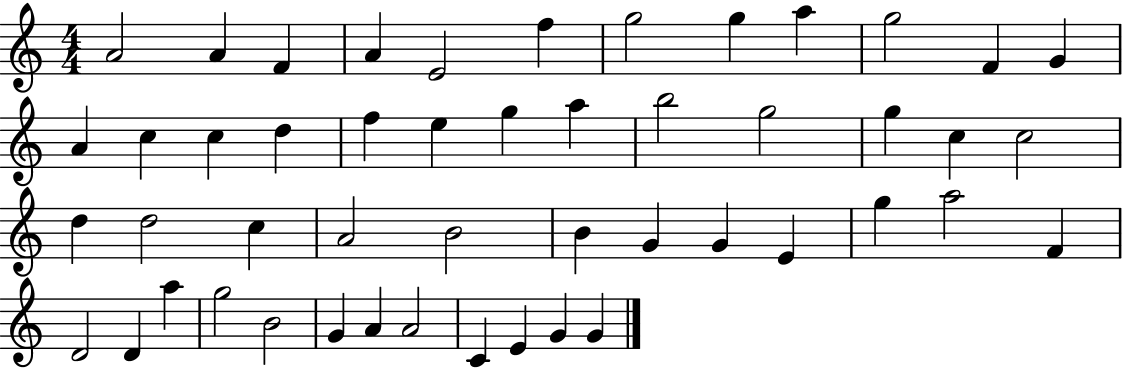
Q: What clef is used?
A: treble